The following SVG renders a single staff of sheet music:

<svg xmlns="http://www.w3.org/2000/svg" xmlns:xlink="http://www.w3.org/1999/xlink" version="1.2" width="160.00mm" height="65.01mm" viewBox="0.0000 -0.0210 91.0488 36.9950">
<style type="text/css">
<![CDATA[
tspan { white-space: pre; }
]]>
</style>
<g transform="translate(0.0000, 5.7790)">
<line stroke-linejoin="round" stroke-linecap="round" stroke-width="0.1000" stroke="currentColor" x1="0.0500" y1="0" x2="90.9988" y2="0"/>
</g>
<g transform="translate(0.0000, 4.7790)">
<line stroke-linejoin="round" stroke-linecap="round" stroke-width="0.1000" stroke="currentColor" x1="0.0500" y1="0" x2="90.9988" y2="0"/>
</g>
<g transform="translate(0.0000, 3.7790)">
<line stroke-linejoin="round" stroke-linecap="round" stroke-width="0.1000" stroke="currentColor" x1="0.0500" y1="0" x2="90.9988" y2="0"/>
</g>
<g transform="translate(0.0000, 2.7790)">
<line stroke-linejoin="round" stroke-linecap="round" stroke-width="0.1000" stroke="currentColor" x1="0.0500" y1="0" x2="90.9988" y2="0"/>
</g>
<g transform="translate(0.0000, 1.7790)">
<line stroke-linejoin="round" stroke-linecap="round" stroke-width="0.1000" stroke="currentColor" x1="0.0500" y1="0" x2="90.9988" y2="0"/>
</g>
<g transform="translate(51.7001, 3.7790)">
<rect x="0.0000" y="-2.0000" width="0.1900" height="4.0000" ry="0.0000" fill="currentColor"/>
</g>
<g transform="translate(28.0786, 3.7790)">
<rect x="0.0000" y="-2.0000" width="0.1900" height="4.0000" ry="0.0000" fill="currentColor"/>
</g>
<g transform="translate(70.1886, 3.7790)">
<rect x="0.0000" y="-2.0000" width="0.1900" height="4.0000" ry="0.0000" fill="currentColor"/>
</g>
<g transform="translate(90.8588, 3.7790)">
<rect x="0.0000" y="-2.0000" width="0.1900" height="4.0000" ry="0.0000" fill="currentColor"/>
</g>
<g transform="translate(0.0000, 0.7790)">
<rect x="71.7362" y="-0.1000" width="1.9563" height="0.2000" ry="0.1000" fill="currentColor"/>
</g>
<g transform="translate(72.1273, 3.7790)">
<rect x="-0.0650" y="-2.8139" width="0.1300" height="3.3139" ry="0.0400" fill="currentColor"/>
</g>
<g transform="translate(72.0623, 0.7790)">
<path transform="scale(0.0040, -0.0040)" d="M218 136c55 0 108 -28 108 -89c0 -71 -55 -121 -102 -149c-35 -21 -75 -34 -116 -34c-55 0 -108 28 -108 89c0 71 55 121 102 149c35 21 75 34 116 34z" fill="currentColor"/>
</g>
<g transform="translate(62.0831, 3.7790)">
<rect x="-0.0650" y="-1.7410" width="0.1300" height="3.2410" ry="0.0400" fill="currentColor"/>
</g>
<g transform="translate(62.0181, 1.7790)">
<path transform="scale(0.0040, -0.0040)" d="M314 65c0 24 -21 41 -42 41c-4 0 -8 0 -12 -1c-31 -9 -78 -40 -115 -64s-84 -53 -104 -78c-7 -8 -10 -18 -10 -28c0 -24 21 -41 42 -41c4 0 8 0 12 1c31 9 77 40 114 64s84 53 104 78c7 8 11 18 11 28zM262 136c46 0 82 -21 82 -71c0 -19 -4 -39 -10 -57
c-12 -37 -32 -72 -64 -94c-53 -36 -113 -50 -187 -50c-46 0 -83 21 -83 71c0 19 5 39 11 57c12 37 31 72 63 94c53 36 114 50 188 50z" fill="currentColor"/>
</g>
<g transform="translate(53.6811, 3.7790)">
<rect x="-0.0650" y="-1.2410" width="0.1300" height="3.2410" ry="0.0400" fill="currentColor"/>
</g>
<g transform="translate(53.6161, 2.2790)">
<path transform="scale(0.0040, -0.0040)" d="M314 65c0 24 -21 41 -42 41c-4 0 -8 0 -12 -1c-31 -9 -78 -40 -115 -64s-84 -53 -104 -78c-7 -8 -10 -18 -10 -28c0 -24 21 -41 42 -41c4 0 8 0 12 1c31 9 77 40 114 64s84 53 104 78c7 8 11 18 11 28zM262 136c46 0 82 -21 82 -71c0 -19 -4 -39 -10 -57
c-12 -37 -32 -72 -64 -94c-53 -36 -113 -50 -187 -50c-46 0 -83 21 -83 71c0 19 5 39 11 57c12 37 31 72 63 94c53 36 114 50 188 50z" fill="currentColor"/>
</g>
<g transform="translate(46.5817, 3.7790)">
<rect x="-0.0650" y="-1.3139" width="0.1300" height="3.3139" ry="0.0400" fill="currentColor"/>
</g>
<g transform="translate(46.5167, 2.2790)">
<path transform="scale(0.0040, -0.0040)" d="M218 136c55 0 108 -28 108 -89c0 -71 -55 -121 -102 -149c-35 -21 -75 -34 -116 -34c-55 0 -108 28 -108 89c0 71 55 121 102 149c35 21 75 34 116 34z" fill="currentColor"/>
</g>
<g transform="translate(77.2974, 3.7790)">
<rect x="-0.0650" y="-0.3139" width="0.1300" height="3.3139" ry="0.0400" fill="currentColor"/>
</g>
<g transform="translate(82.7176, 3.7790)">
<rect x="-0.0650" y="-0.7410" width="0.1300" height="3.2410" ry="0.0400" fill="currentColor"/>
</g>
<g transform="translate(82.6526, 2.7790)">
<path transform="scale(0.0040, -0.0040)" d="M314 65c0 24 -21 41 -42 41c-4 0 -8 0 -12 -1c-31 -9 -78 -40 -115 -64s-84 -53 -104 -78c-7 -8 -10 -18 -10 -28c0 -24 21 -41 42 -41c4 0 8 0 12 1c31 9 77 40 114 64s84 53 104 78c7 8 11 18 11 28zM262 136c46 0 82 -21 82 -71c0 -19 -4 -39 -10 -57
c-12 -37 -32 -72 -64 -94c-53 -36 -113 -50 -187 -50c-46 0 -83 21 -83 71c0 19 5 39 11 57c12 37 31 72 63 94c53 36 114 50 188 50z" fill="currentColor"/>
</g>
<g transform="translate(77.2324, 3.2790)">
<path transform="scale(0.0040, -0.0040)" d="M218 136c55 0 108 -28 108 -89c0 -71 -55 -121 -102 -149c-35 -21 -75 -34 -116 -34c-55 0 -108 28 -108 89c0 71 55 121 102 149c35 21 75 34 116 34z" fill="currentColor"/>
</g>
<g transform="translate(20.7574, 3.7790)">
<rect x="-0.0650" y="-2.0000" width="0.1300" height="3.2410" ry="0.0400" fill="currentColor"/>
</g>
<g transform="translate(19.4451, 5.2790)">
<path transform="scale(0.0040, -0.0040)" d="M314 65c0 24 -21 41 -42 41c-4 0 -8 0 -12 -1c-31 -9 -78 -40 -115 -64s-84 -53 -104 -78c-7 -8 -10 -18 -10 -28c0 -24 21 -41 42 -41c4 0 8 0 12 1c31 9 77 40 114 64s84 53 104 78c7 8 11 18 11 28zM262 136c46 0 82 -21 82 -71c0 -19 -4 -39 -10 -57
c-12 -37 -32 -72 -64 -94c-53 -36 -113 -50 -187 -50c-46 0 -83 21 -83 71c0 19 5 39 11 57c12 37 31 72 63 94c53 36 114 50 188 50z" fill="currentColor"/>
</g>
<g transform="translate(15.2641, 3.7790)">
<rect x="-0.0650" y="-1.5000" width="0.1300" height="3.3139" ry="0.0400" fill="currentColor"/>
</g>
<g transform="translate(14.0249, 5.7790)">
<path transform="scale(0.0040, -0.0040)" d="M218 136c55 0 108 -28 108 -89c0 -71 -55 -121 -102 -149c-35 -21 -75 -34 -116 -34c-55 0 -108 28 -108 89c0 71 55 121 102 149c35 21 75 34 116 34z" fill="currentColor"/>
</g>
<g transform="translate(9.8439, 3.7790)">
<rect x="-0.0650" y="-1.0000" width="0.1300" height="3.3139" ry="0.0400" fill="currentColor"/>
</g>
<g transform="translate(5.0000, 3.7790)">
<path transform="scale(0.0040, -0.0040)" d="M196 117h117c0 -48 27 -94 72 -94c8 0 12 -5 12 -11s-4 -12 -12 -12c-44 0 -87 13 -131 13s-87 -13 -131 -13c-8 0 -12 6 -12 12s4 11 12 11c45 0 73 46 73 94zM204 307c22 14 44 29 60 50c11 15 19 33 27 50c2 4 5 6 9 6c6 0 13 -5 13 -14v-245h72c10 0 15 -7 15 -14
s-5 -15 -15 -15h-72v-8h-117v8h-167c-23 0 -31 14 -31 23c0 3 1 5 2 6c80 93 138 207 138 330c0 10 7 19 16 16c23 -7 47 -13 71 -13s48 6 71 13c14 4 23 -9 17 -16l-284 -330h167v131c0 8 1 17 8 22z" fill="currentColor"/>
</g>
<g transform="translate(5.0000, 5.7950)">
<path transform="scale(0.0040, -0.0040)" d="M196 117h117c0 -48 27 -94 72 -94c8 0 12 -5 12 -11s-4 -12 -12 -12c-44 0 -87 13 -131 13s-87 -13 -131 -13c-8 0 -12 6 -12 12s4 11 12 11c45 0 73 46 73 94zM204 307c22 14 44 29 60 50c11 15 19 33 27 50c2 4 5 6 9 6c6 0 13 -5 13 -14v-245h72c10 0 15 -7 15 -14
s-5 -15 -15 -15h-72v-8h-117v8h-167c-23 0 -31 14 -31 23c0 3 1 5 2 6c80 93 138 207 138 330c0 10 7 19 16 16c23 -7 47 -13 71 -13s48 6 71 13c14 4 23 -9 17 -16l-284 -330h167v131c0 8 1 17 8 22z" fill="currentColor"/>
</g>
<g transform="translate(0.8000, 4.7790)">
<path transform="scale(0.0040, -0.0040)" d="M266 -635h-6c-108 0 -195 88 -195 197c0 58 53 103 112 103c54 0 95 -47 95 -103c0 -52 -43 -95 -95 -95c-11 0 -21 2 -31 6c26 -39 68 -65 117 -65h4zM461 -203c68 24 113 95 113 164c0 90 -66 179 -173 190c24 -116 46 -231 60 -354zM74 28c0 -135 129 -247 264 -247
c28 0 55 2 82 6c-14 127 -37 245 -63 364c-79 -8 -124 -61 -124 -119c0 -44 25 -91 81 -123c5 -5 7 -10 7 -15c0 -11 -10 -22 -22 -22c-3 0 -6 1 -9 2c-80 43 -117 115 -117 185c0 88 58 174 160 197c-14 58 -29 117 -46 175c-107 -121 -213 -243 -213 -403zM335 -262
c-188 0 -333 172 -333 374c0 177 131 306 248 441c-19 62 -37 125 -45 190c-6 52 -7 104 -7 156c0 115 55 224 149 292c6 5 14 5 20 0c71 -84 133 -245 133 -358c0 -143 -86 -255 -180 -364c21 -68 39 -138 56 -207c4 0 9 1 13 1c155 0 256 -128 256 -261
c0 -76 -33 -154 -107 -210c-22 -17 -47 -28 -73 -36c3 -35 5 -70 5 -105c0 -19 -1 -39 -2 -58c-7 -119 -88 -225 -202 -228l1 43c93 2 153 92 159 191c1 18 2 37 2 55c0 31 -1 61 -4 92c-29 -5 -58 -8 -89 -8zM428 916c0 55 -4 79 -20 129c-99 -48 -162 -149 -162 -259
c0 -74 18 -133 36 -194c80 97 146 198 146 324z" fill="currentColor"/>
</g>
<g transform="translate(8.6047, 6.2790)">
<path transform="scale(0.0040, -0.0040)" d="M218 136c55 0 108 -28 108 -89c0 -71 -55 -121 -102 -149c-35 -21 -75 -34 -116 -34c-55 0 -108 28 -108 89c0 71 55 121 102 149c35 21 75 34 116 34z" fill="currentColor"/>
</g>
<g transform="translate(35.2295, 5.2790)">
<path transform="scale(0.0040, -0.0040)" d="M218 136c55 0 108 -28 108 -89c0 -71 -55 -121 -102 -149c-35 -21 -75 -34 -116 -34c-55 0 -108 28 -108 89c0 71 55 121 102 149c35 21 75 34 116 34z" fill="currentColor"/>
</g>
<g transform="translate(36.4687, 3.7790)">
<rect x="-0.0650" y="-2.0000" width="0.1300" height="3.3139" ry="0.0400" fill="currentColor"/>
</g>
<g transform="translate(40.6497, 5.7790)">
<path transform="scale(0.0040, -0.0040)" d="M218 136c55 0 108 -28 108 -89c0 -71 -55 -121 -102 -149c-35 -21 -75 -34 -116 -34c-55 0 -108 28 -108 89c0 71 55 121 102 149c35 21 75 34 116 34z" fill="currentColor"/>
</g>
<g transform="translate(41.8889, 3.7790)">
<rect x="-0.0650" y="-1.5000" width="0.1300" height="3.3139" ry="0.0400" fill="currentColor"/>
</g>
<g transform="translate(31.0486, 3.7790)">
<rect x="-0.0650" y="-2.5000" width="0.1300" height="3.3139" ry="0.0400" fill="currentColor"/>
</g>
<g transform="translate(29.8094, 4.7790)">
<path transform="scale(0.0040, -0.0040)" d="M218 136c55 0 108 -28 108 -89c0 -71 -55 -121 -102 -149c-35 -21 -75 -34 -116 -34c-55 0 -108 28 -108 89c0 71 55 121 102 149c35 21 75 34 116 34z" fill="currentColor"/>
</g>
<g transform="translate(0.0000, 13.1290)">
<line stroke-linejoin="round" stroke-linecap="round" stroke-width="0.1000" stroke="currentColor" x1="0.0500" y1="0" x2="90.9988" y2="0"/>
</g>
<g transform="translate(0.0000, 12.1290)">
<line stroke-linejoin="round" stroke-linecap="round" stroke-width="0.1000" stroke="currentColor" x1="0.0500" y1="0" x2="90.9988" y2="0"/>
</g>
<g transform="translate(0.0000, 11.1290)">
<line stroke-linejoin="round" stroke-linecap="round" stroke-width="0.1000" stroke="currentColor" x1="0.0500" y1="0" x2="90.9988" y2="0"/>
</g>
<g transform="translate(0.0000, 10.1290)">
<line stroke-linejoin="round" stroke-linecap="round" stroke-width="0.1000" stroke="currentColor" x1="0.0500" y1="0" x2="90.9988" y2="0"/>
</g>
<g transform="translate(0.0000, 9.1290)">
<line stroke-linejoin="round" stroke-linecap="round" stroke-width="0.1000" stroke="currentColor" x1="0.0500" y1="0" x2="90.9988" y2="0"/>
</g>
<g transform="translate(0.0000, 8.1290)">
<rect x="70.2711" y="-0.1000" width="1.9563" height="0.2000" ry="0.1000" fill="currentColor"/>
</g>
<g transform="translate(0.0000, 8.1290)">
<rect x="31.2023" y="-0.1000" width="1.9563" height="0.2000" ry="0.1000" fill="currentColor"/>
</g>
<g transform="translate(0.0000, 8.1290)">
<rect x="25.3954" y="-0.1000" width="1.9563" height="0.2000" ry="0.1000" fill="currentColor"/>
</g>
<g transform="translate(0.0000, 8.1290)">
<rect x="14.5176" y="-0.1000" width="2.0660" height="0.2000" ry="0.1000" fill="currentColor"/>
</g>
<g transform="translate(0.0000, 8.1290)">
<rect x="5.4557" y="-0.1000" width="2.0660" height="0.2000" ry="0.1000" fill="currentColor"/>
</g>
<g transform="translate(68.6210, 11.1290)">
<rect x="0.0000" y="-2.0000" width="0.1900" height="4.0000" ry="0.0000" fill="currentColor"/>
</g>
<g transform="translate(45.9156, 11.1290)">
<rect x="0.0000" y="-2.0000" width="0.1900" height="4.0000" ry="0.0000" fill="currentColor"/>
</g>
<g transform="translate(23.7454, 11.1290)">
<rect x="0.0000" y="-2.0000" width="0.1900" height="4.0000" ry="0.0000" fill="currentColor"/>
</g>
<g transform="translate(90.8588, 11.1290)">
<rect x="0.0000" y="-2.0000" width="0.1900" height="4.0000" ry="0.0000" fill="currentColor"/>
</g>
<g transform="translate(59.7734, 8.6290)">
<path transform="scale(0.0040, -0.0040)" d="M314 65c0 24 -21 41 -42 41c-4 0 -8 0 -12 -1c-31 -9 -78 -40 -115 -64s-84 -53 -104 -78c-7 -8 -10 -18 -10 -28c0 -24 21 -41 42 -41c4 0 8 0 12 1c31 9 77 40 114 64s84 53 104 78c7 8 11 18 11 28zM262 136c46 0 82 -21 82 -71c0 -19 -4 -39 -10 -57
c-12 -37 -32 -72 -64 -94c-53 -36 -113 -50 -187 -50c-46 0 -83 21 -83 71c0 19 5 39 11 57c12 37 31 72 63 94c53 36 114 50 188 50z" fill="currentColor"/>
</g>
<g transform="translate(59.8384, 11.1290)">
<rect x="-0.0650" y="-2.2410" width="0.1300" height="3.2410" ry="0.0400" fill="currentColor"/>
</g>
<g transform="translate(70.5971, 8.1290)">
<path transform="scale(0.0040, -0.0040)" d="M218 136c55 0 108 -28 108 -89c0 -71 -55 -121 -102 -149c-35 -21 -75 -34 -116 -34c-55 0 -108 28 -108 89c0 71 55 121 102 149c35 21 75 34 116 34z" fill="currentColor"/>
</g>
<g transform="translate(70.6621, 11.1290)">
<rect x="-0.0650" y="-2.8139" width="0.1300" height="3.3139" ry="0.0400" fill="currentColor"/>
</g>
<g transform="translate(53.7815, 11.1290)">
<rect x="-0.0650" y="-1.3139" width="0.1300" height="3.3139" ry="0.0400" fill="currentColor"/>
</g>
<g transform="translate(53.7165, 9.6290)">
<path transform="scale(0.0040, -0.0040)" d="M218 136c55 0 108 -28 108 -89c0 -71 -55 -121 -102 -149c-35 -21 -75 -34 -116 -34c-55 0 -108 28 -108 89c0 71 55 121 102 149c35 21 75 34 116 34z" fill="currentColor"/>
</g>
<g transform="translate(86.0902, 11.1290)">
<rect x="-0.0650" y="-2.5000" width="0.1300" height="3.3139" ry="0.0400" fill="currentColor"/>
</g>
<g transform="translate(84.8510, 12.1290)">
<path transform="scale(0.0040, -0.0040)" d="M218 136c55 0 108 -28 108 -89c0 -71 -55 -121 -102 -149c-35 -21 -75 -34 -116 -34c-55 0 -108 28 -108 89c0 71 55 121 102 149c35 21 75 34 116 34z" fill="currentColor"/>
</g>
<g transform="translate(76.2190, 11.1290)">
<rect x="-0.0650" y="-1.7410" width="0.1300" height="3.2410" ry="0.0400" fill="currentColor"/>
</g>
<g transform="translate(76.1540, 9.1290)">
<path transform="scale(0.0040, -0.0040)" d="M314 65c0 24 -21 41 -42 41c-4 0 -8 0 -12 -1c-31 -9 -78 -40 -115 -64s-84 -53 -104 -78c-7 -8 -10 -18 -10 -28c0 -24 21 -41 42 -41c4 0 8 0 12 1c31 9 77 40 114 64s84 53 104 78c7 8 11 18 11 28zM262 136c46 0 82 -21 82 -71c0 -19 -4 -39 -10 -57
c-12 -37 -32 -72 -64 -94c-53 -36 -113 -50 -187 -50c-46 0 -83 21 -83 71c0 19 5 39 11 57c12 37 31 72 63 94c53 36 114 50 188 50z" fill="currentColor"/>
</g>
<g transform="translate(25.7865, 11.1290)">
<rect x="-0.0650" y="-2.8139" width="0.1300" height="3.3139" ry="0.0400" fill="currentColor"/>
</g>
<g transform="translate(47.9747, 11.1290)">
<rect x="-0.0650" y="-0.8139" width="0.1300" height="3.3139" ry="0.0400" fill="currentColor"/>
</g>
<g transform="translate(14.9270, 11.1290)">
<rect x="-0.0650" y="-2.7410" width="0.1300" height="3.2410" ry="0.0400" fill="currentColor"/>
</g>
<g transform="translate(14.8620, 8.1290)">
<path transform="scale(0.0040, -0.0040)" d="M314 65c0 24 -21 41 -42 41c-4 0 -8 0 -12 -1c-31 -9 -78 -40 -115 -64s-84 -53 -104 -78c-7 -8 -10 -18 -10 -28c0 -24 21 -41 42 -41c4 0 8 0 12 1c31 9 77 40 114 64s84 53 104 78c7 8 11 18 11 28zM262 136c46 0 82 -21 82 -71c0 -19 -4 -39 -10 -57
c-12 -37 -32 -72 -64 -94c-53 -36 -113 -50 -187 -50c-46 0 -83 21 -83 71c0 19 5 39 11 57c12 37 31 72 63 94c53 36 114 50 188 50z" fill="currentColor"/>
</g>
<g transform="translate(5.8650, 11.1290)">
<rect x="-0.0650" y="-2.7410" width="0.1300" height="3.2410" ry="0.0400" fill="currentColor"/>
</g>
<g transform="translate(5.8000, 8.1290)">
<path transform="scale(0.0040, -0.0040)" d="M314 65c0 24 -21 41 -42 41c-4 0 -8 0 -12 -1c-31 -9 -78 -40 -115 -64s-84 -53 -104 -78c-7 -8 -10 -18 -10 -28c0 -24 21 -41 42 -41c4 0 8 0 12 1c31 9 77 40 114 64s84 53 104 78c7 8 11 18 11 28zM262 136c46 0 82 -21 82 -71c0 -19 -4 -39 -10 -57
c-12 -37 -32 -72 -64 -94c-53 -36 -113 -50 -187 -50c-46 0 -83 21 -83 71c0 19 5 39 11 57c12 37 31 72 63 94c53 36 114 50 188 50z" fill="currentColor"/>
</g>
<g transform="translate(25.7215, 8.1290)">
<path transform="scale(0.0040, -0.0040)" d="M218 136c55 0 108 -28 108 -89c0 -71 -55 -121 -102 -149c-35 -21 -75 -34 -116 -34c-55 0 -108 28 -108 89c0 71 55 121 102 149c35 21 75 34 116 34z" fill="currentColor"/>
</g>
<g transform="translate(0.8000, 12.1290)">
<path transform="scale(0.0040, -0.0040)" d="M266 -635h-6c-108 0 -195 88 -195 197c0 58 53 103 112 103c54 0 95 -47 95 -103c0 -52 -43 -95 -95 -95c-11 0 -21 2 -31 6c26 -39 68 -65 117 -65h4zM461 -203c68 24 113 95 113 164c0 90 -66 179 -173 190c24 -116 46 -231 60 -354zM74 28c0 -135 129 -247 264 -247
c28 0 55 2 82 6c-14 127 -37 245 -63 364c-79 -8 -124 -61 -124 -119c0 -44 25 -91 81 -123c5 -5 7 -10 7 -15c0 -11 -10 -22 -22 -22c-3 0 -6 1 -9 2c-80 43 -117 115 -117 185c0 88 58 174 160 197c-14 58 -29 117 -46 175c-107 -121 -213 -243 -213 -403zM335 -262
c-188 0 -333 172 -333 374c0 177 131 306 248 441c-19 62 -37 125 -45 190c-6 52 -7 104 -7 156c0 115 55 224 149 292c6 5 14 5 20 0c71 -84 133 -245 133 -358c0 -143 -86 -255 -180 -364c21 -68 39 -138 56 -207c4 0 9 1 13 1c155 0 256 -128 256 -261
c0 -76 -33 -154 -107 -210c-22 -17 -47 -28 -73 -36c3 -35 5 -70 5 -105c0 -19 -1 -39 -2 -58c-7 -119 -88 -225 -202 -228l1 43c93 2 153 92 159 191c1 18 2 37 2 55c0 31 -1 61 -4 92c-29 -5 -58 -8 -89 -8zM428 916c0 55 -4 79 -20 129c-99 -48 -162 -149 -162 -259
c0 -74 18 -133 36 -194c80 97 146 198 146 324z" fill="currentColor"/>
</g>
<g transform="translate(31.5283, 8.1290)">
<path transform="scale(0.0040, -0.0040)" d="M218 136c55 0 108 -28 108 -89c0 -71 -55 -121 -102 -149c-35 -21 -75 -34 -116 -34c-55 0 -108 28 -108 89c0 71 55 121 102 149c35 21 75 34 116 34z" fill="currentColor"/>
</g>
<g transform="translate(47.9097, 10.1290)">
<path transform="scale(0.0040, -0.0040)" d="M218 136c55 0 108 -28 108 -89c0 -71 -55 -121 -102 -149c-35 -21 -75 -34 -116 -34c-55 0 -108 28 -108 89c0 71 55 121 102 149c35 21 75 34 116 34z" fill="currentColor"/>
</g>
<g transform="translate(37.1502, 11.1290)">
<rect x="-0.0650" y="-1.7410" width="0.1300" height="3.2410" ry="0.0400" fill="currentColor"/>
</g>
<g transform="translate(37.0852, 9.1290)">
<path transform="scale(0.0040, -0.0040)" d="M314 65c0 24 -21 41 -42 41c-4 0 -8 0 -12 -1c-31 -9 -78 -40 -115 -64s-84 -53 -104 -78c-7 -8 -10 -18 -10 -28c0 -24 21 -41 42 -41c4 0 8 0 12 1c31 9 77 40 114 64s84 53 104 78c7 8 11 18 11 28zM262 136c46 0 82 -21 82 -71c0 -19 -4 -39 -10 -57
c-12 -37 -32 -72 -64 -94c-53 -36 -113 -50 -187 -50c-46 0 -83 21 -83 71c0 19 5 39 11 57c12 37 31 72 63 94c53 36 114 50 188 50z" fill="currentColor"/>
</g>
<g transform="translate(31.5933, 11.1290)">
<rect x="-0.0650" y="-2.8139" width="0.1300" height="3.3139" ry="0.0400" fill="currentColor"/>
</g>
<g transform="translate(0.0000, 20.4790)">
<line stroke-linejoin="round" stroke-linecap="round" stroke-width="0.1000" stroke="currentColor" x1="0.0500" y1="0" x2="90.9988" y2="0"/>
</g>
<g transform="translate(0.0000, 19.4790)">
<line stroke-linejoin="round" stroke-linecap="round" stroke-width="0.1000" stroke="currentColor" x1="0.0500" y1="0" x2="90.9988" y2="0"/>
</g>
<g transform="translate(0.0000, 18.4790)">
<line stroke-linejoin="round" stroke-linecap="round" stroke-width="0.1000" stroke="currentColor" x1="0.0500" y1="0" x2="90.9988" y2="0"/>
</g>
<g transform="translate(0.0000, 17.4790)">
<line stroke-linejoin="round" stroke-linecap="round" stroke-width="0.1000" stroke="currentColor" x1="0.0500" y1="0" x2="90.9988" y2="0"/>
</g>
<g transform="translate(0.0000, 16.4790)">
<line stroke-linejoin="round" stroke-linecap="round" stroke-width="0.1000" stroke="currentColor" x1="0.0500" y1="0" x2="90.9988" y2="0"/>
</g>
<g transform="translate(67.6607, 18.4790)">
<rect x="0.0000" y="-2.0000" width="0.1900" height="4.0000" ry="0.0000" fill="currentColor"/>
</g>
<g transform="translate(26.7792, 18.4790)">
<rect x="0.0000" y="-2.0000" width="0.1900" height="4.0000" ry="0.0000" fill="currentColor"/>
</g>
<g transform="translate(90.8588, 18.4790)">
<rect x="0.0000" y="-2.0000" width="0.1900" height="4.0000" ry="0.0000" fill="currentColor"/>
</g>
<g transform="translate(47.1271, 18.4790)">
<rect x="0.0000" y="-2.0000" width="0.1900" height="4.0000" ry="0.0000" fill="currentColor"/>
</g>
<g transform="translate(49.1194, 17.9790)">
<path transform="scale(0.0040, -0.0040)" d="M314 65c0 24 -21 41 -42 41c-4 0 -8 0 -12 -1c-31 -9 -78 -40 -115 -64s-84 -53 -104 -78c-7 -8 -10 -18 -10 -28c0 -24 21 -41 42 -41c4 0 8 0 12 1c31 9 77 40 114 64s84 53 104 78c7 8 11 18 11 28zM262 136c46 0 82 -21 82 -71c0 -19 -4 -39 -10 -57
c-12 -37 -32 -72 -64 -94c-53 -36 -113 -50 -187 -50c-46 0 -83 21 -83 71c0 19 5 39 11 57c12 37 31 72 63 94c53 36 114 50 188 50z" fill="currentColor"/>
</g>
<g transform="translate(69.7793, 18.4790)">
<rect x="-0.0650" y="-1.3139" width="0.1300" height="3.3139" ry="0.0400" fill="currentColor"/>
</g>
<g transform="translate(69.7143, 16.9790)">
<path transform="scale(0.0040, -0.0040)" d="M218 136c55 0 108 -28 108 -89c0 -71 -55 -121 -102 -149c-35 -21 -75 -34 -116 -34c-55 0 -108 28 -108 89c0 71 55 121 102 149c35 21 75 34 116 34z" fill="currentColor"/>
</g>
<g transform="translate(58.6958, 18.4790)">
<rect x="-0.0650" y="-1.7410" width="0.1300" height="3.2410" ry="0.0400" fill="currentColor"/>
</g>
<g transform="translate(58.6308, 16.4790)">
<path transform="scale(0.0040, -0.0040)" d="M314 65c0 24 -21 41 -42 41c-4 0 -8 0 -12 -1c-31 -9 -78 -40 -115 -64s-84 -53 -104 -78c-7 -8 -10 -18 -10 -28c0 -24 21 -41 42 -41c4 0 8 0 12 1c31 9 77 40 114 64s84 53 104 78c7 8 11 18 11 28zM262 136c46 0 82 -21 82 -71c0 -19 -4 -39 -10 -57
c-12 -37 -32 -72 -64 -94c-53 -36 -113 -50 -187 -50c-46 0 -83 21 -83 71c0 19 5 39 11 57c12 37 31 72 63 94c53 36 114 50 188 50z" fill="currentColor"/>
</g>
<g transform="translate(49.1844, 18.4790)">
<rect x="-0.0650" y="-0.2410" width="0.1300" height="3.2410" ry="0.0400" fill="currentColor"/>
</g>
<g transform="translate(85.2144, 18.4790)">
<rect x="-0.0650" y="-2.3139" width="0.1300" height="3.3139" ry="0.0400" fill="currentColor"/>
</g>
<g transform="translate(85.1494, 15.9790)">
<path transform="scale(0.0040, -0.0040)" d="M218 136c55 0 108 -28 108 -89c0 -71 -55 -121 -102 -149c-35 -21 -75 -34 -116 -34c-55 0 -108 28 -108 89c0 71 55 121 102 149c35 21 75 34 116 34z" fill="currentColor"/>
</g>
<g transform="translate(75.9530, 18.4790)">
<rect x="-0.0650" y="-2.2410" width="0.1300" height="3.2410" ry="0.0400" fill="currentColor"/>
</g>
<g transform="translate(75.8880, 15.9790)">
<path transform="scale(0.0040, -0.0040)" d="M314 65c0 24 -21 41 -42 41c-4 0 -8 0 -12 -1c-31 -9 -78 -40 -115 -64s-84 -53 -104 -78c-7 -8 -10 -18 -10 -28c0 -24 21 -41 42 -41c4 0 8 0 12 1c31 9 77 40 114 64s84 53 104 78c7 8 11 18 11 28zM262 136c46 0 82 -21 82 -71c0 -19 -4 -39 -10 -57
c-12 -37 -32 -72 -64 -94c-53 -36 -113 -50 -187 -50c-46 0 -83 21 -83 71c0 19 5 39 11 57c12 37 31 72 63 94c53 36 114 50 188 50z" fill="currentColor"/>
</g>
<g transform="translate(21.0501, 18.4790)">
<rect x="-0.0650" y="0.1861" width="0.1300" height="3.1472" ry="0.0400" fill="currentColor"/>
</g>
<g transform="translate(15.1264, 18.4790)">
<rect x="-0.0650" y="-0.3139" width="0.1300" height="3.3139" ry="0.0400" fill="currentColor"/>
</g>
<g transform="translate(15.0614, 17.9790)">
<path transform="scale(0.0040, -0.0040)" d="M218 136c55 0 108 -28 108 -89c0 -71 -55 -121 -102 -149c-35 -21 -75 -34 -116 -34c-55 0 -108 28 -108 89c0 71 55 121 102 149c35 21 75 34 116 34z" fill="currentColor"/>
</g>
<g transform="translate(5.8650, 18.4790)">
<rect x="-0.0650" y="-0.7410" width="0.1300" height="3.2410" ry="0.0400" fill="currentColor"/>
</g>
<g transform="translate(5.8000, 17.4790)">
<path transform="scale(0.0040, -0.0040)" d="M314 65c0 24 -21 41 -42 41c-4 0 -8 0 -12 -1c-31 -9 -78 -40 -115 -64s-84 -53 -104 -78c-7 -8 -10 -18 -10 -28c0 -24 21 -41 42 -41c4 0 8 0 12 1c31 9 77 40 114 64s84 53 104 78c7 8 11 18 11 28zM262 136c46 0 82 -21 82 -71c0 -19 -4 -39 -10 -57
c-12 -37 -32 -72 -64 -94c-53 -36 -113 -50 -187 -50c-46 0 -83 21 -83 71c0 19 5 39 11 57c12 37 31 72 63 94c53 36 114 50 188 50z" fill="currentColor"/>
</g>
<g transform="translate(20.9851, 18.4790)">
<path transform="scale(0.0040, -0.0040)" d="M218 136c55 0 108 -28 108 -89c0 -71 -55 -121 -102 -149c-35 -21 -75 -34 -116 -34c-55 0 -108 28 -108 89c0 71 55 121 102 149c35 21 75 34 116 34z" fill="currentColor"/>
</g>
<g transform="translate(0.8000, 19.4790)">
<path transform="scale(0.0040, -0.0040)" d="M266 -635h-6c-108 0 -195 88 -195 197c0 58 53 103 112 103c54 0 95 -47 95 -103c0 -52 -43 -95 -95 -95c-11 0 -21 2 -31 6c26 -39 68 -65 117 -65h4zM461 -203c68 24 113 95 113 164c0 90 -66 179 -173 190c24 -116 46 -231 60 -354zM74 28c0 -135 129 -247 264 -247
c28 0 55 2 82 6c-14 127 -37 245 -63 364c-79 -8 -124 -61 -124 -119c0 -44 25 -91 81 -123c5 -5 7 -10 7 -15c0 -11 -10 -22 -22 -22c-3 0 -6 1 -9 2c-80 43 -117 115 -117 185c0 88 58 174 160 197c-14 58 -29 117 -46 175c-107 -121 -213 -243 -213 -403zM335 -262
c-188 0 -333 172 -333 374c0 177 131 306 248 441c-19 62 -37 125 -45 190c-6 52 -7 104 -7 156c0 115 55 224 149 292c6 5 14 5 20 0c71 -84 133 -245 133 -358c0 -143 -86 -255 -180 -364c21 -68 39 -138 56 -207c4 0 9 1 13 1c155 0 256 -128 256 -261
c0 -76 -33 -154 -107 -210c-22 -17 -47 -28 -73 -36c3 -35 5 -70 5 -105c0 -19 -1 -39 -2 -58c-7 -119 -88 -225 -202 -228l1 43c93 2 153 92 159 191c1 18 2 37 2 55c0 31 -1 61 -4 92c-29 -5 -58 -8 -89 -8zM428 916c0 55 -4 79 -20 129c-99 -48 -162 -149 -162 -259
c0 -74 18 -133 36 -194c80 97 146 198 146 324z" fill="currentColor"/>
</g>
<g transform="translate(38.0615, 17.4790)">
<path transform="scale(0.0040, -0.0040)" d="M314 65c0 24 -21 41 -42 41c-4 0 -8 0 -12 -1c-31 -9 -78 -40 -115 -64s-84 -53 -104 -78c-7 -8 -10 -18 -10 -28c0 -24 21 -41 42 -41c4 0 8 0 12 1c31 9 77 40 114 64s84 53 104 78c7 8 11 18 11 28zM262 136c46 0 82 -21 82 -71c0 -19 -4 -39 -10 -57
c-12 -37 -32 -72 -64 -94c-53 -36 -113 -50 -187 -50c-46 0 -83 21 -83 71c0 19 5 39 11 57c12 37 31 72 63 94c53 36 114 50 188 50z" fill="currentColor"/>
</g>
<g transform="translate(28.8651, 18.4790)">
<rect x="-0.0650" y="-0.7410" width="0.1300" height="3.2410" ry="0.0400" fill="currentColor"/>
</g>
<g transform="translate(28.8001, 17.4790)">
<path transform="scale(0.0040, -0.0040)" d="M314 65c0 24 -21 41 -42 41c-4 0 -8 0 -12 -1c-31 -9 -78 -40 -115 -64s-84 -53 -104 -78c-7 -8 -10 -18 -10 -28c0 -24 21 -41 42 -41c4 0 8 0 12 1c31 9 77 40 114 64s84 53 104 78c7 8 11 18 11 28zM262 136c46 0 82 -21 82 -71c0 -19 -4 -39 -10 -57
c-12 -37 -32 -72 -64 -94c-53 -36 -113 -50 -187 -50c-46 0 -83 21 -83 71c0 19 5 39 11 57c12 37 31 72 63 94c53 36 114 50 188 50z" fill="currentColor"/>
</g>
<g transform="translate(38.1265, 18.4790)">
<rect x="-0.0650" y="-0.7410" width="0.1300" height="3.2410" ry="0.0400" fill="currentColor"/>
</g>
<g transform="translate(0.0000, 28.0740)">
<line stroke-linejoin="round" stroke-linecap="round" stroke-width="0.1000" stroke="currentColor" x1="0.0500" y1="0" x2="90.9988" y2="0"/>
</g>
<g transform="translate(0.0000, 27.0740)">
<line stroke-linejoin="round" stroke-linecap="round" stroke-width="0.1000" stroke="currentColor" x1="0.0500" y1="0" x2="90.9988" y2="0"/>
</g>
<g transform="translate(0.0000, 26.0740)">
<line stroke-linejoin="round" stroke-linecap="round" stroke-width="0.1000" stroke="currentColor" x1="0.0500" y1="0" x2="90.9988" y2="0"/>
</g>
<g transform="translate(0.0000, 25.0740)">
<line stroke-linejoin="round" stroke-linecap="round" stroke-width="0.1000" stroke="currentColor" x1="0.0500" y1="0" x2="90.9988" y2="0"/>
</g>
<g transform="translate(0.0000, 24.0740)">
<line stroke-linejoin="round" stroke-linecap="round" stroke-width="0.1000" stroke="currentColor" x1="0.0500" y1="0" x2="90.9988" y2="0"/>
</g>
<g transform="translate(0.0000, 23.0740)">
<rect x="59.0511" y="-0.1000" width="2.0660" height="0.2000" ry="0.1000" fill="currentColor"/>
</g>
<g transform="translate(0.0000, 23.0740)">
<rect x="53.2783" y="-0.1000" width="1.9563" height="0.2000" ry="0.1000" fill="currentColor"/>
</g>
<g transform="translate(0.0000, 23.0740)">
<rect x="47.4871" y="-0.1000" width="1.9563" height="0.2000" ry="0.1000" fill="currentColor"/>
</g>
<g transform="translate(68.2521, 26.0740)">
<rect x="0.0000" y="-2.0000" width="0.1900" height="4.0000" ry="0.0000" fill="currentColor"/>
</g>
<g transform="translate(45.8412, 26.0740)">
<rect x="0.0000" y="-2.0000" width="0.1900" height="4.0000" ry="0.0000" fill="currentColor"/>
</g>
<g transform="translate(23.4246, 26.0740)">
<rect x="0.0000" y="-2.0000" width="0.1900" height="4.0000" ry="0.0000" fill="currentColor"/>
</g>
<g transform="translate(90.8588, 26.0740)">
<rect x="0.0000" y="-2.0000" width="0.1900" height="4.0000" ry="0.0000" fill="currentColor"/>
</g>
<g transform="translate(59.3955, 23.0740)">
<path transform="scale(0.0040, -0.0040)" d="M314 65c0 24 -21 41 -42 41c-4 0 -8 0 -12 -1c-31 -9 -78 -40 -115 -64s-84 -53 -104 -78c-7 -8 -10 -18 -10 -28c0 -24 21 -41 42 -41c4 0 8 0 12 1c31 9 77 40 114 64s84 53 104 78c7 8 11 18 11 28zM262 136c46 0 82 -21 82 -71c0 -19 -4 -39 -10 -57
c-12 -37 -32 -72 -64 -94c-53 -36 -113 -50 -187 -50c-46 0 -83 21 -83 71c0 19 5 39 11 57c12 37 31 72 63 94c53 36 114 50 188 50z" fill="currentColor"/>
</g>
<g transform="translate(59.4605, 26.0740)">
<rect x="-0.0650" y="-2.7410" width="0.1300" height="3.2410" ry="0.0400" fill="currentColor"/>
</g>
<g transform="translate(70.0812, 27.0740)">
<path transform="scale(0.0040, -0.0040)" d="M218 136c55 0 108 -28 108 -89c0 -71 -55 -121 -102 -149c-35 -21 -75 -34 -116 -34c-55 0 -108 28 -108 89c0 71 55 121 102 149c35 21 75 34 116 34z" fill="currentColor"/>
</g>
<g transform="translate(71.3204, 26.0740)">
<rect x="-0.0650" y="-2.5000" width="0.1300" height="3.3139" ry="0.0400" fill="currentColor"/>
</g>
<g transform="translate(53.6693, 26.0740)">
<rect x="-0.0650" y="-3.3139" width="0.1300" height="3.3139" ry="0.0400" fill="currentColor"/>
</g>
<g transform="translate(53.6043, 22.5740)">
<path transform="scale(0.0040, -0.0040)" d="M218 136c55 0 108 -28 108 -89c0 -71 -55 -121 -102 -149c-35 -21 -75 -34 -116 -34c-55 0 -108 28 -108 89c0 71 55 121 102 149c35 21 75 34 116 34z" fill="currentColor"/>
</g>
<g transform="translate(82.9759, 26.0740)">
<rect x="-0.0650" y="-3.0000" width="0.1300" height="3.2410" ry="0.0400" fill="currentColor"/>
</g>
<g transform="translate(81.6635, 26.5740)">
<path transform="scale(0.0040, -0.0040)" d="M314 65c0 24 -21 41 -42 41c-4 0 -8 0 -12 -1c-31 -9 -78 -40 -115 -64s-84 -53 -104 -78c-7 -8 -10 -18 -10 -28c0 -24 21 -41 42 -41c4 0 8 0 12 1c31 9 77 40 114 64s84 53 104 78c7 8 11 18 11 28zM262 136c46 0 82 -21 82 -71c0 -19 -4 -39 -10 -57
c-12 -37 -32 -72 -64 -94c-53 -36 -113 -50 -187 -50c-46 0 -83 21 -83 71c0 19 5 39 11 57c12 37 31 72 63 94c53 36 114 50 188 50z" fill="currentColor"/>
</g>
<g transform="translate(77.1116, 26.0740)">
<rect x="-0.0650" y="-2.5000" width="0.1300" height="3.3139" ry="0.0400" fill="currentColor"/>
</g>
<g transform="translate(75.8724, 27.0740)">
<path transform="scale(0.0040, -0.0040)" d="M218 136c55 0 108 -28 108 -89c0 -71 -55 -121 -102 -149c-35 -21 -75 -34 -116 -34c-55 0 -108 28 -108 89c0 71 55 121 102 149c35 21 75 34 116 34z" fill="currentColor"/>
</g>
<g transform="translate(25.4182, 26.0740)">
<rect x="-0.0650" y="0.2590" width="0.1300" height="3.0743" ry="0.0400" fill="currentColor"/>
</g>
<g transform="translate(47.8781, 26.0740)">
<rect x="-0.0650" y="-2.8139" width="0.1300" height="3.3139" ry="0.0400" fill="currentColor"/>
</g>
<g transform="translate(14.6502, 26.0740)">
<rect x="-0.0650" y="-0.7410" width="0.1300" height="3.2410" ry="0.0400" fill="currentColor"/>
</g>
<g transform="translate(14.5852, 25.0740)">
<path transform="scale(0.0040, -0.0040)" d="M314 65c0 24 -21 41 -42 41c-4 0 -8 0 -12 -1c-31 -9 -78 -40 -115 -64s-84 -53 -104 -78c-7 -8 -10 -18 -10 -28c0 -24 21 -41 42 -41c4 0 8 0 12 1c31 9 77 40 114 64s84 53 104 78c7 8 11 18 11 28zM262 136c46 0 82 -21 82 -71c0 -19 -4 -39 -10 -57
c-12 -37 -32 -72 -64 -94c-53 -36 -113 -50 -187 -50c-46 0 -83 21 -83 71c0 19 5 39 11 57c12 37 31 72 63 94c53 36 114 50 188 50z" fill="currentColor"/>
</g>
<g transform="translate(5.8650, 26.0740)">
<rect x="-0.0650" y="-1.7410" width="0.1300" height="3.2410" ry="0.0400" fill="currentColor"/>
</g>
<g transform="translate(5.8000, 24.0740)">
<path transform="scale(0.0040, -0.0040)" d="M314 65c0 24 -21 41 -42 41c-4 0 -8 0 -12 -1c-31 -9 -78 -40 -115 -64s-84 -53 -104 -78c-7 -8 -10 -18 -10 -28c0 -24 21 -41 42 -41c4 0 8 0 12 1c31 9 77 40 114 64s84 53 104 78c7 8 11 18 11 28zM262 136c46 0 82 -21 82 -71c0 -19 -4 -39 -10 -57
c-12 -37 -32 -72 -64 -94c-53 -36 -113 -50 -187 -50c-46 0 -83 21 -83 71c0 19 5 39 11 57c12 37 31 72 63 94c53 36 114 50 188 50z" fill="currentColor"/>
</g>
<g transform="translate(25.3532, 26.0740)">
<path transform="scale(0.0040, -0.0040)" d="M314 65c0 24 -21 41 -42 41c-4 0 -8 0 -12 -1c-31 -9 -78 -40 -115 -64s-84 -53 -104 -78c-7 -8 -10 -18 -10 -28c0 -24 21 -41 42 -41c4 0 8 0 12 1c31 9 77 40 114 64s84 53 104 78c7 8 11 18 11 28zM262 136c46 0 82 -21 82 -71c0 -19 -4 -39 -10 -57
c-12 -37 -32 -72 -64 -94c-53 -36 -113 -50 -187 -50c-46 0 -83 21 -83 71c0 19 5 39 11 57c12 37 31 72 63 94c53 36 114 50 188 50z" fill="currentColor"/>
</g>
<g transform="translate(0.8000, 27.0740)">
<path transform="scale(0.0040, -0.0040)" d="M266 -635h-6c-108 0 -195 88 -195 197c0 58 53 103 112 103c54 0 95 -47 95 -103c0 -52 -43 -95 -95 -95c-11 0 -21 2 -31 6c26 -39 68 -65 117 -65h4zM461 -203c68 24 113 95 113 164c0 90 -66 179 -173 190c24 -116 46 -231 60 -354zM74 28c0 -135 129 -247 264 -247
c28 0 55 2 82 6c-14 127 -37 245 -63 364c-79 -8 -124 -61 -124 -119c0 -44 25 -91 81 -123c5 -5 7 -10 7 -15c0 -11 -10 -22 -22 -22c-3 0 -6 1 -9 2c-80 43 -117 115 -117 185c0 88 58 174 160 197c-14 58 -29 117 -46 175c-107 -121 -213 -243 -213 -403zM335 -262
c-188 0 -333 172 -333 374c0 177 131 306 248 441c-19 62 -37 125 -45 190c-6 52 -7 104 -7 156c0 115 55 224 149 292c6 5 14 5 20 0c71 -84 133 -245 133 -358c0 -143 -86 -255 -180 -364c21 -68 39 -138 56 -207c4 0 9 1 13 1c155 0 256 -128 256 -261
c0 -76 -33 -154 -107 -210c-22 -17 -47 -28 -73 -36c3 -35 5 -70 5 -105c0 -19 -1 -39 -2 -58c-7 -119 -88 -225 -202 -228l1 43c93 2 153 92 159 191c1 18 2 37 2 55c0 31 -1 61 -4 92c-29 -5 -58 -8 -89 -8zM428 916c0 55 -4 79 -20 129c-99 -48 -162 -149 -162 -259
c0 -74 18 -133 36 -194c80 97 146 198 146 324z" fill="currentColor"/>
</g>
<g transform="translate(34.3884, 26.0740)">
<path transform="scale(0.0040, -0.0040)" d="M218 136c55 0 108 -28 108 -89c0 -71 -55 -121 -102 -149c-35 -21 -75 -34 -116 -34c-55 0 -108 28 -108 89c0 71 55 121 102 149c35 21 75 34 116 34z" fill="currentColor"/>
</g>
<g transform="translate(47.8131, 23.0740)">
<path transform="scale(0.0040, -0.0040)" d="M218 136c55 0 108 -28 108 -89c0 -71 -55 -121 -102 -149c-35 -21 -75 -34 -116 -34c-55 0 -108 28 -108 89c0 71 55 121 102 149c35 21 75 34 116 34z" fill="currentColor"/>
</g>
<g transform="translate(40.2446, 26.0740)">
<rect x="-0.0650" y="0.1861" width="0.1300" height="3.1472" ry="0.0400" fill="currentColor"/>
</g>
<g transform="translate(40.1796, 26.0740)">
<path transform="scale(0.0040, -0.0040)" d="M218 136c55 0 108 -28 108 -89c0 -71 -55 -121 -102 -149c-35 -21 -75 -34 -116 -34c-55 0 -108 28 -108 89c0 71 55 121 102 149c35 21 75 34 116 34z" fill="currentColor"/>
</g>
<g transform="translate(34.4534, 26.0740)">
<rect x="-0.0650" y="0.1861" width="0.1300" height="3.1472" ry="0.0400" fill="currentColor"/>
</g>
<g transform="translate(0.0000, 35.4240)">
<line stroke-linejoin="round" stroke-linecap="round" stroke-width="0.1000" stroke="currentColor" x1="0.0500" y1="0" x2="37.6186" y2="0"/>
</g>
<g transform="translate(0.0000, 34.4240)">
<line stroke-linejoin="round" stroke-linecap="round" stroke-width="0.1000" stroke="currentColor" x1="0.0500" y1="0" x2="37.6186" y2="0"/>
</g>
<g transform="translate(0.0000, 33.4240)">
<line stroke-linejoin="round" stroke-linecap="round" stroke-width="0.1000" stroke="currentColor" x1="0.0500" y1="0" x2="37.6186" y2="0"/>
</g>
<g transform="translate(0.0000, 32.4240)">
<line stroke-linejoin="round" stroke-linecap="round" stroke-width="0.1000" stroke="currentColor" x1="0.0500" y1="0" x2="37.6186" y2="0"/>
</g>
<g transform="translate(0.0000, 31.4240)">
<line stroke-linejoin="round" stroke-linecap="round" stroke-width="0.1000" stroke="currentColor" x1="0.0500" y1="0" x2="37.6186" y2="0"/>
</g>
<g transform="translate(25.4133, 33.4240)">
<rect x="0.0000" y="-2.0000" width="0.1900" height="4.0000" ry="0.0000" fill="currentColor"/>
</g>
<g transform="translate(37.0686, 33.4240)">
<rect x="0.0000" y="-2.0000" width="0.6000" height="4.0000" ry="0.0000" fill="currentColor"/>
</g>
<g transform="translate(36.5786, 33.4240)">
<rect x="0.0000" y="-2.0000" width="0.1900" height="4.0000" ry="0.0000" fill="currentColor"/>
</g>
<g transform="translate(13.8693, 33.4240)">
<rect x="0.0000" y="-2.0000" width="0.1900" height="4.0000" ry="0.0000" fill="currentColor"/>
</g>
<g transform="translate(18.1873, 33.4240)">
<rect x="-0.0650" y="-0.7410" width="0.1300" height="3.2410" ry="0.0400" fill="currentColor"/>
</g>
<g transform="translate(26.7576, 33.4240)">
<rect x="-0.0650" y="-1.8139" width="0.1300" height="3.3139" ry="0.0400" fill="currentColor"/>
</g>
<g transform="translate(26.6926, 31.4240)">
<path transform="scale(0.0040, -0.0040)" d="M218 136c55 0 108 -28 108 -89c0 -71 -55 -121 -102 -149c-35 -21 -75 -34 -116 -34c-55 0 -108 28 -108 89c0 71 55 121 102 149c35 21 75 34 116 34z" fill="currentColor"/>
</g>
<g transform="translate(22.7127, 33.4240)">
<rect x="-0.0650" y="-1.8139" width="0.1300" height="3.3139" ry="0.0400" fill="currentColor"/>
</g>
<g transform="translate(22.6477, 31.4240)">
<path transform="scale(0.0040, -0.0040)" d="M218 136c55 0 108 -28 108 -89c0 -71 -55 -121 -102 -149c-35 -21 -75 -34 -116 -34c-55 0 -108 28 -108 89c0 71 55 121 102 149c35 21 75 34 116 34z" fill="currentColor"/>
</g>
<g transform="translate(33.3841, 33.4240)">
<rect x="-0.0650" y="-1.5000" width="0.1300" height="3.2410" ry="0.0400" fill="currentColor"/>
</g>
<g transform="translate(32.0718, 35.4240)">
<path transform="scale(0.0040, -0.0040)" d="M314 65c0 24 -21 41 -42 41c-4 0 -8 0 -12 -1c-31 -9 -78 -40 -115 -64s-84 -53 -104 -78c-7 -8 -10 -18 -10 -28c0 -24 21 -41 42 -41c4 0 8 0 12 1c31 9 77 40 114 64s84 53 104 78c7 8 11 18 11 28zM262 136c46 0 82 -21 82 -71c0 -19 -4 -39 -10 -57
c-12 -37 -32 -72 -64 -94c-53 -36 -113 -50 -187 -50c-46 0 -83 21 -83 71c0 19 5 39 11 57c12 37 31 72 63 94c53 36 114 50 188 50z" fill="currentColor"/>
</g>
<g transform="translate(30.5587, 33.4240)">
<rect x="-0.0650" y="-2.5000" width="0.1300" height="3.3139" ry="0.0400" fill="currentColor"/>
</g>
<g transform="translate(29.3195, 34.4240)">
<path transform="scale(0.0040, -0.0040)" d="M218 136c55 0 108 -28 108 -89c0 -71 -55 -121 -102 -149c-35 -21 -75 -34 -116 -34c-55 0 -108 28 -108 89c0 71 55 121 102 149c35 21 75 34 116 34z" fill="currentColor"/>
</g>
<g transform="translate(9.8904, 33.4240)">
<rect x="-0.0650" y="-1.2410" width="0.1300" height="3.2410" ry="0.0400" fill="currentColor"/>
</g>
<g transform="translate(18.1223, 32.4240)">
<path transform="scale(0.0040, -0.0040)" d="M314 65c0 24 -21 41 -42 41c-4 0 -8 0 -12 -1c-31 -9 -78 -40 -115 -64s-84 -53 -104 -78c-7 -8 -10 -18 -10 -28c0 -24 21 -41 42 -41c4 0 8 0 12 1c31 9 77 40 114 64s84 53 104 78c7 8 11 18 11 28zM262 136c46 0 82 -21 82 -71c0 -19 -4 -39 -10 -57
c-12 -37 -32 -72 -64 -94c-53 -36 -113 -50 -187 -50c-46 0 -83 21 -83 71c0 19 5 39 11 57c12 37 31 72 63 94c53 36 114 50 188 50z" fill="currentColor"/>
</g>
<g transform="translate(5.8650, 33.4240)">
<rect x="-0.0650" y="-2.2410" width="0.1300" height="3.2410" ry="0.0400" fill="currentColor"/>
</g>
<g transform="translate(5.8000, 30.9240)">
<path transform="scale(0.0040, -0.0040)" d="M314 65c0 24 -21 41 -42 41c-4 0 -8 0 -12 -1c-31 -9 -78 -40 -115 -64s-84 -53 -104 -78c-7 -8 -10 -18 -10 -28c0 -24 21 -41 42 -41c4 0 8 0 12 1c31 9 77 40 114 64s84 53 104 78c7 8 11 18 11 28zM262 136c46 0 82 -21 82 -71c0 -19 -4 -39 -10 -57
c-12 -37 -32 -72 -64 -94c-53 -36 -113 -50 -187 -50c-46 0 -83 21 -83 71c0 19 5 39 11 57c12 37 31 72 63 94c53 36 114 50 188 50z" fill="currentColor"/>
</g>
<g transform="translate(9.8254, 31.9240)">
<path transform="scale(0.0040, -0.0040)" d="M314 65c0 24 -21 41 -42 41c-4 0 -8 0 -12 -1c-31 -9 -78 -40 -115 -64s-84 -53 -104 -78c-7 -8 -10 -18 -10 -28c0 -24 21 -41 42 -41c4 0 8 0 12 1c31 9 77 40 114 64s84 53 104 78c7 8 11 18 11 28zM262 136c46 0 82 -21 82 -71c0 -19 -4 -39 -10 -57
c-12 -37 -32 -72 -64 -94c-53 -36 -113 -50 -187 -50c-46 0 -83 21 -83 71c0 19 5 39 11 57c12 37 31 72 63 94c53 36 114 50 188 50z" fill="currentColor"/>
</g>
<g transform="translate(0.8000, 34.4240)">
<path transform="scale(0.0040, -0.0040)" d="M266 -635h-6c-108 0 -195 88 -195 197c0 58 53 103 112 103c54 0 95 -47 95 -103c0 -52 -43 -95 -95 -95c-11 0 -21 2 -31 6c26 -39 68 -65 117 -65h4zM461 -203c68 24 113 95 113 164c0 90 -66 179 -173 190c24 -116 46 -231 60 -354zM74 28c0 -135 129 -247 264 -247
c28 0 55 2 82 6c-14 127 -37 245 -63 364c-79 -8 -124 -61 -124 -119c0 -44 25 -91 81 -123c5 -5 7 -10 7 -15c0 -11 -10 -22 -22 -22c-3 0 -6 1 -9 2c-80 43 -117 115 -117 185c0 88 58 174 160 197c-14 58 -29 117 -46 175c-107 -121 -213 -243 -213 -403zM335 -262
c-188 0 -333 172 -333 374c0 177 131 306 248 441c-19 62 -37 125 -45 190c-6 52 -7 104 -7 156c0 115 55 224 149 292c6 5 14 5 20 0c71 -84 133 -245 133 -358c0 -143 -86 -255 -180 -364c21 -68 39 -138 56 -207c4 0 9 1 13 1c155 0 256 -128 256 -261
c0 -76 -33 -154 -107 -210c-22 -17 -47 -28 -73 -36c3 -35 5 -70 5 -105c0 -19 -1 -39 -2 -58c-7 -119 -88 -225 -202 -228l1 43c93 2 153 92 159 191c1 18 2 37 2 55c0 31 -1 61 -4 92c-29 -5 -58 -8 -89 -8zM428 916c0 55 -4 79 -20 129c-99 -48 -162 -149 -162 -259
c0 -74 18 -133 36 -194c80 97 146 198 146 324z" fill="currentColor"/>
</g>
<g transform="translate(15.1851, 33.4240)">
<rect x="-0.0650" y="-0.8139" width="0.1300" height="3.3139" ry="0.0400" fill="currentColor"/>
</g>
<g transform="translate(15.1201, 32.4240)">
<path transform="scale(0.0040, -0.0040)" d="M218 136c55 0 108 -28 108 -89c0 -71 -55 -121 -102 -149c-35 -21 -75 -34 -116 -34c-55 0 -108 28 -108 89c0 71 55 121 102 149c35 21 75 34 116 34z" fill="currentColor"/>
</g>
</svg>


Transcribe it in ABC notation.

X:1
T:
M:4/4
L:1/8
K:C
D2 E2 F4 | G2 F2 E2 e2 | e4 f4 | a2 c2 d4 |
a4 a4 | a2 a2 f4 | d2 e2 g4 | a2 f4 G2 |
d4 c2 B2 | d4 d4 | c4 f4 | e2 g4 g2 |
f4 d4 | B4 B2 B2 | a2 b2 a4 | G2 G2 A4 |
g4 e4 | d2 d4 f2 | f2 G2 E4 |]